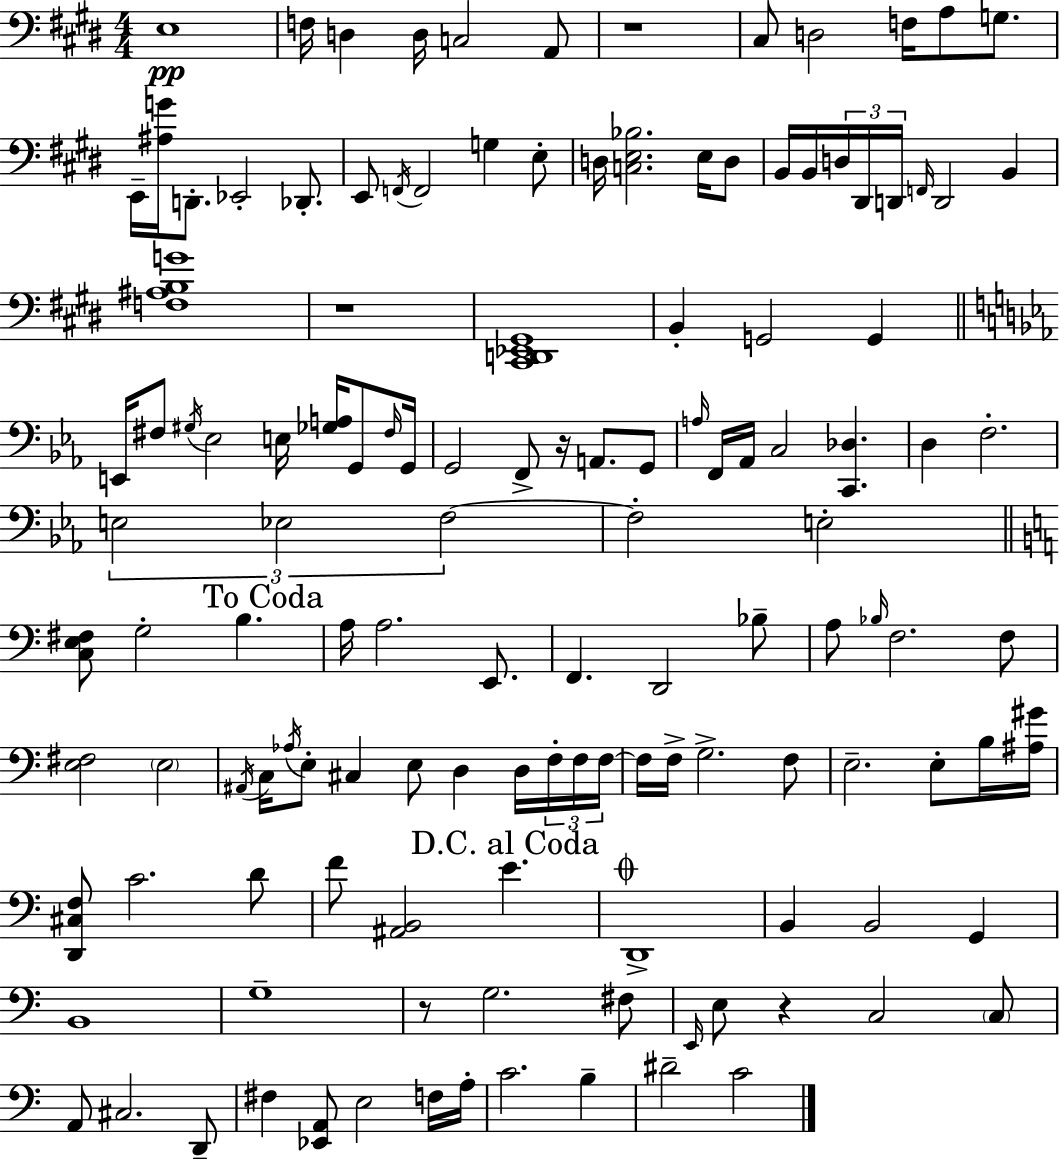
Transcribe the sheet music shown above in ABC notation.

X:1
T:
M:4/4
L:1/8
K:E clef=bass
!pp!E,8 | =F,/2 =D,2 =D,/2 =C,4 A,, | z8 | C, =D,4 =F,/2 A, =G,3/2 |
!tenuto!E,,/2 [^A,=G]/2 .=D,,3/2 ._E,,4 ._D,,3/2 | E,, {/=F,,/2} =F,,4 =G,2 .E, | =D,/2 [=C,E,_B,]6 E,/2 =D, | B,,/2 B,,/2 (3=D,/2 ^D,,/2 =D,,/2 {=F,,/2} =D,,4 B,,2 |
[=F,^A,B,=G]8 | z8 | [C,,=D,,_E,,G,,]8 | .B,,2 =G,,4 =G,,2 ||
K:Eb clef=bass
=E,,/2 ^F, {/^G,/2} _E,4 =E,/2 [_G,=A,]/2 =G,, {^F,/2} =G,,/2 | G,,4 !accent!F,, z/2 =A,,3/2 G,, | {=A,/2} F,,/2 _A,,/2 C,4 [C,,_D,]3 | D,2 .F,6 |
(3=E,4 _E,4 F,4- | .F,4 .=E,4 ||
K:Am clef=bass
[C,E,^F,] .G,4 B,3 "^To Coda"| A,/2 A,6 E,,3/2 | F,,3 D,,4 !tenuto!_B, | A, {_B,/2} F,6 F, |
[E,^F,]4 E,4 | {/^A,,/2} C,/2 {/_A,/2} .E, ^C,2 E, D,2 D,/2 (3.F,/2 F,/2 F,/2- | F,/2 !accent!F,/2 !accent!G,6 F, | !tenuto!E,6 .E, B,/2 [^A,^G]/2 |
[D,,^C,F,] =C6 D | F [^A,,B,,]4 E3 "^D.C. al Coda"| !coda!!accent!D,,8 | B,,2 B,,4 G,,2 |
B,,8 | !tenuto!G,8 | z G,6 ^F, | {E,,/2} E, z2 C,4 C, |
A,, ^C,6 !tenuto!D,, | ^F,2 [_E,,A,,] =E,4 =F,/2 .A,/2 | C6 !tenuto!B,2 | !tenuto!^D4 C4 |]